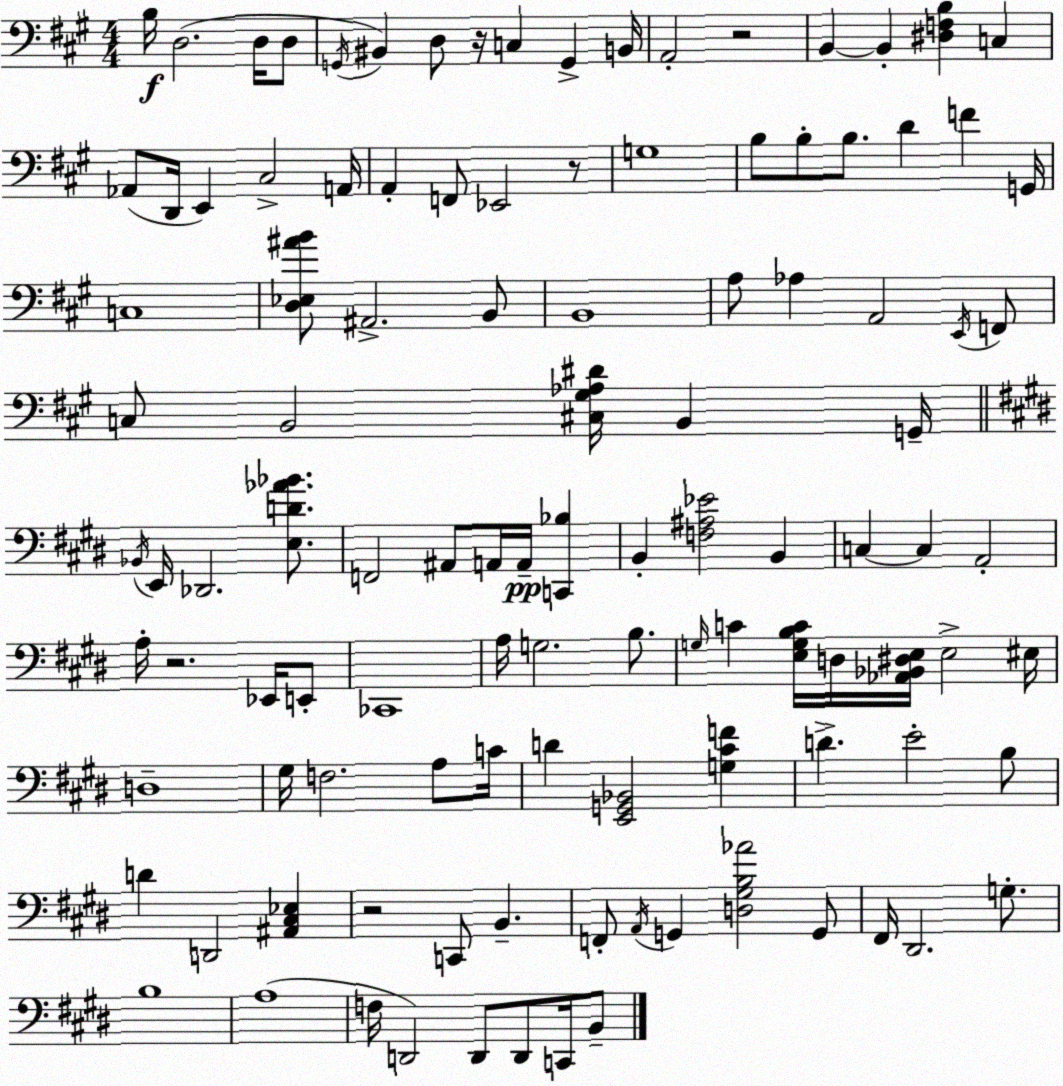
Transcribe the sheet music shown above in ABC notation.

X:1
T:
M:4/4
L:1/8
K:A clef=bass
!f!B,/2 (D,6 D,/2 D, | {/=G,,/2} ^B,,2) D, z/2 =C,2 !accent!=G,,2 =B,,/2 | .A,,4 z4 | B,,2- .B,,2 [^D,=F,B,]2 =C,2 |
(_A,, D,,/2 E,,2) !accent!C,4 =A,,/2 | .A,,2 =F,, _E,,4 z | =G,8 | B, .B, B,3/2 D2 =F2 =G,,/2 |
=C,8 | [D,_E,^AB] !accent!^A,,6 B,, | B,,8 | A, _A,2 =A,,4 {/E,,/2} =F,, |
=C, B,,4 [^C,G,_A,^D]/2 B,,2 !tenuto!=G,,/2 ||
K:E clef=bass
{/_B,,/2} E,,/2 _D,,6 [E,=D_A_B]3/2 | =F,,4 ^A,, =A,,/2 !pp!!tenuto!=A,,/2 [=C,,_B,]2 | .B,,2 [=F,^A,_E]4 B,,2 | =C,2- =C,2 .A,,4 |
.A,/2 z6 _E,,/2 .=E,, | _C,,8 | A,/2 =G,6 B,3/2 | {=G,/2} =C2 [E,=G,B,=C]/2 =D,/2 [_A,,_B,,^D,E,]/2 !accent!E,4 ^E,/2 |
!tenuto!=D,8 | G,/2 =F,6 A, =C/2 | =D2 [E,,=G,,_B,,]4 [=G,C=F]2 | !accent!=D3 .E4 B, |
=D2 =D,,4 [^A,,C,_E,]2 | z4 =C,, !tenuto!B,,3 | .=F,, {/A,,/2} =G,,2 [=D,^G,B,_A]4 =G,, | F,,/2 D,,6 .=G,3/2 |
B,8 | (A,8 | =F,/2 =D,,4) =D,, =D,, =C,,/2 !tenuto!B,, |]